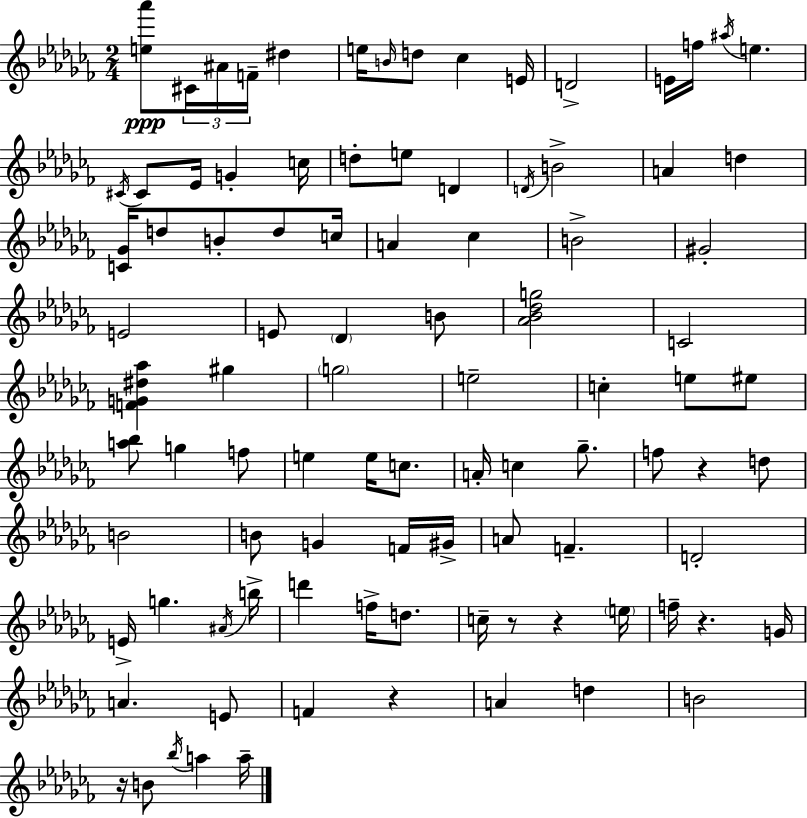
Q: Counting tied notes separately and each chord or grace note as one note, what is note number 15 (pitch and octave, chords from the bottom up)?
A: E5